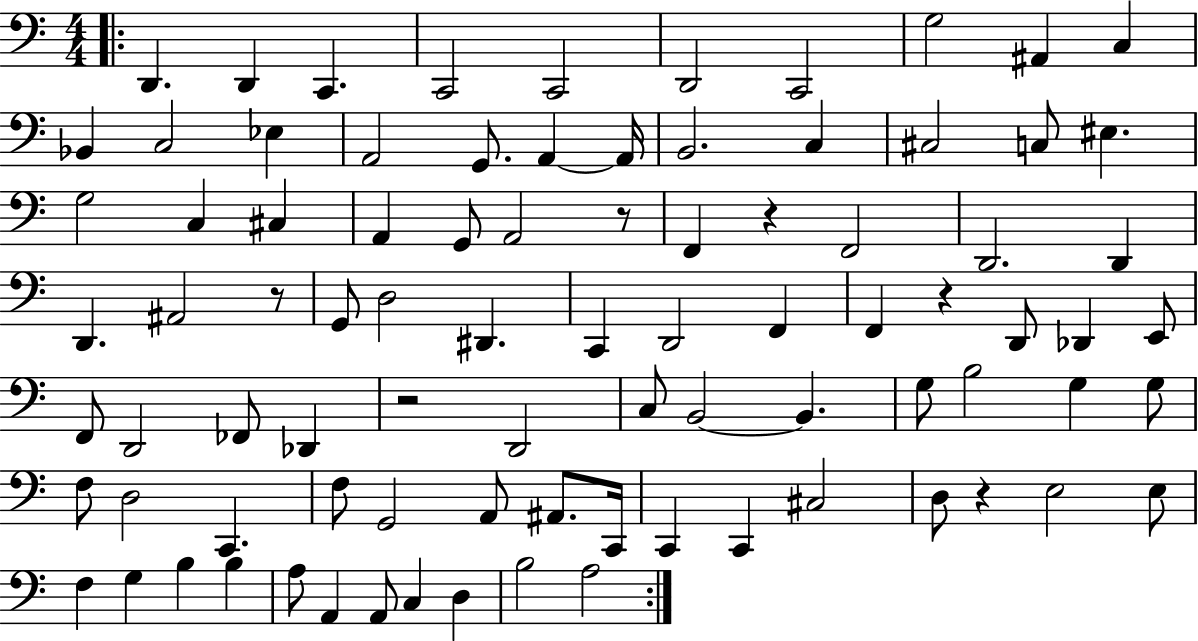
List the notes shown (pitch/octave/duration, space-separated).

D2/q. D2/q C2/q. C2/h C2/h D2/h C2/h G3/h A#2/q C3/q Bb2/q C3/h Eb3/q A2/h G2/e. A2/q A2/s B2/h. C3/q C#3/h C3/e E#3/q. G3/h C3/q C#3/q A2/q G2/e A2/h R/e F2/q R/q F2/h D2/h. D2/q D2/q. A#2/h R/e G2/e D3/h D#2/q. C2/q D2/h F2/q F2/q R/q D2/e Db2/q E2/e F2/e D2/h Fb2/e Db2/q R/h D2/h C3/e B2/h B2/q. G3/e B3/h G3/q G3/e F3/e D3/h C2/q. F3/e G2/h A2/e A#2/e. C2/s C2/q C2/q C#3/h D3/e R/q E3/h E3/e F3/q G3/q B3/q B3/q A3/e A2/q A2/e C3/q D3/q B3/h A3/h